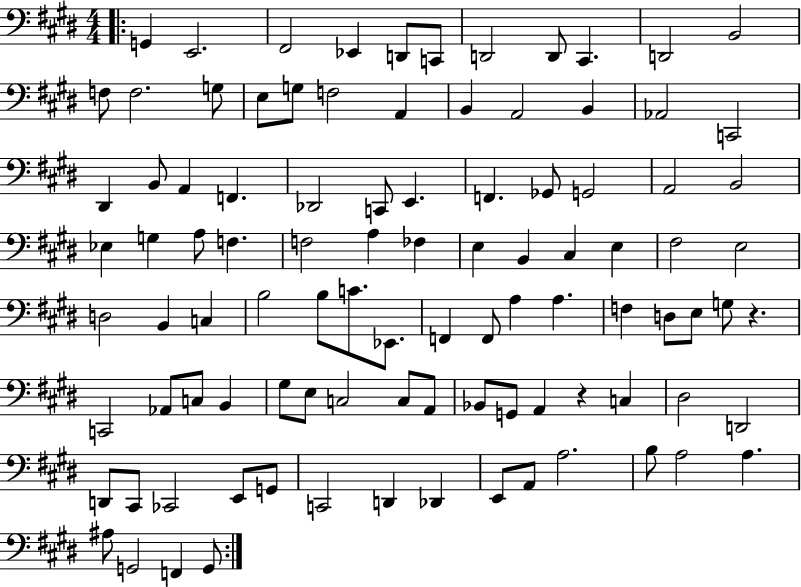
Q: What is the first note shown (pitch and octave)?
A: G2